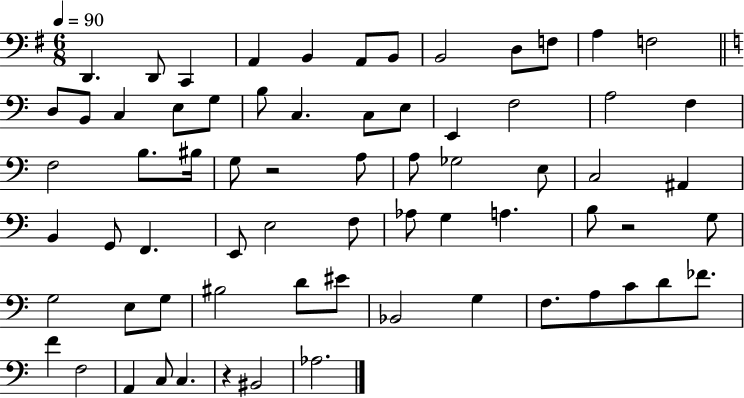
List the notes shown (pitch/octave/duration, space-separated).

D2/q. D2/e C2/q A2/q B2/q A2/e B2/e B2/h D3/e F3/e A3/q F3/h D3/e B2/e C3/q E3/e G3/e B3/e C3/q. C3/e E3/e E2/q F3/h A3/h F3/q F3/h B3/e. B#3/s G3/e R/h A3/e A3/e Gb3/h E3/e C3/h A#2/q B2/q G2/e F2/q. E2/e E3/h F3/e Ab3/e G3/q A3/q. B3/e R/h G3/e G3/h E3/e G3/e B#3/h D4/e E#4/e Bb2/h G3/q F3/e. A3/e C4/e D4/e Fb4/e. F4/q F3/h A2/q C3/e C3/q. R/q B#2/h Ab3/h.